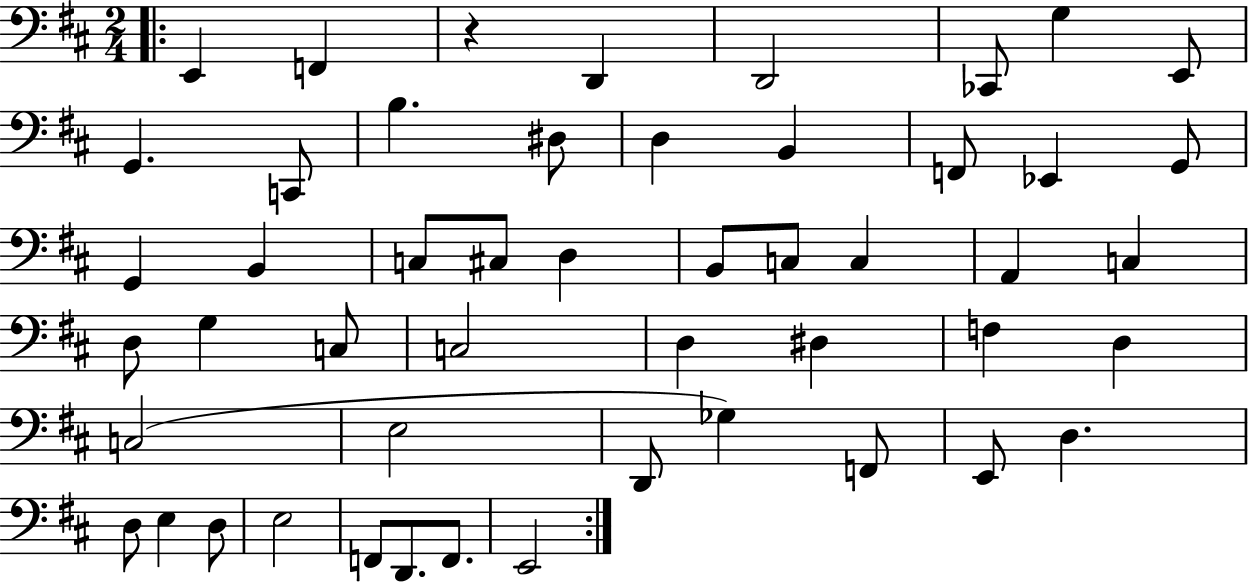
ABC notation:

X:1
T:
M:2/4
L:1/8
K:D clef=bass
|: E,,2 =F,,2 | z2 D,,2 | D,,4 | _C,, G,2 E,, |
G,,3 =C,, | B,3 ^D, | D,2 B,,2 | =F,, _E,,2 G,, |
G,,2 B,,2 | =C, ^C, D,2 | B,, =C, =C,2 | A,,2 =C,2 |
D, G,2 =C, | =C,4 | D,2 ^D,2 | =F,2 D,2 |
(=C,4 | E,4 | D,, _G,2) =F,, | E,, D,3 |
D, E,2 D, | E,4 | =F,, D,,3/2 =F,,3/2 | E,,4 :|